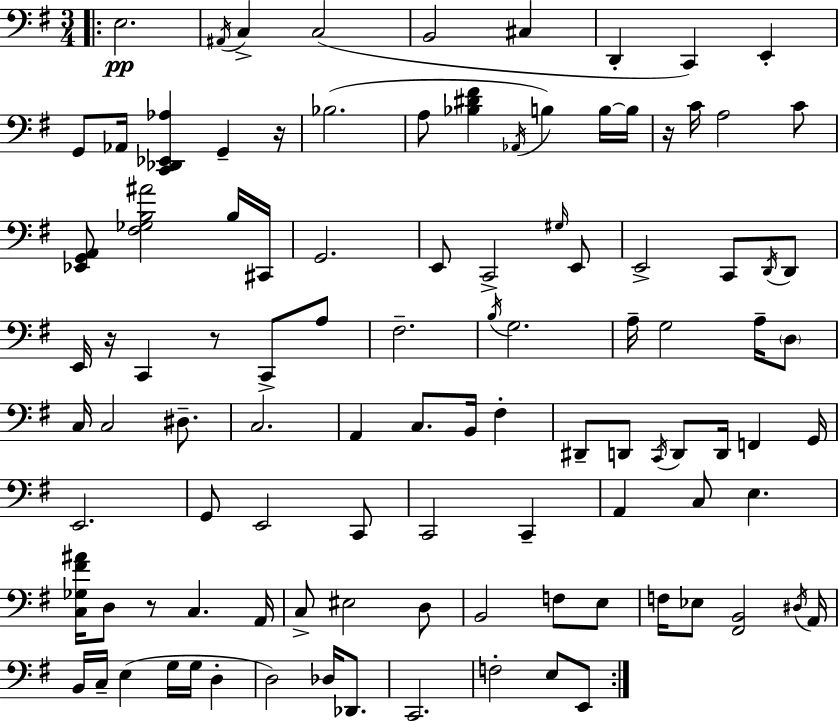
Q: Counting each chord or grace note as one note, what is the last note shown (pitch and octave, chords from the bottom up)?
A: E2